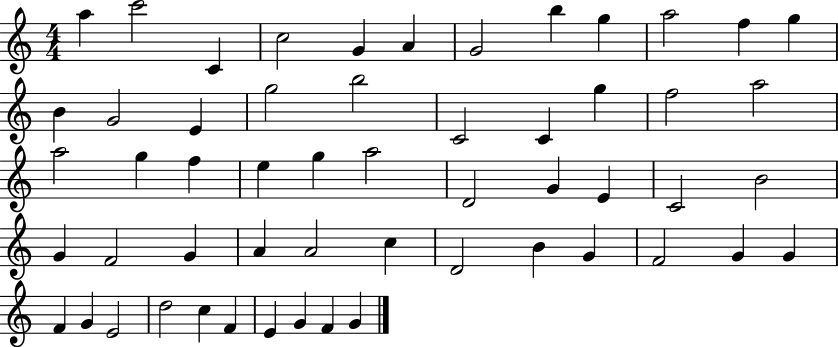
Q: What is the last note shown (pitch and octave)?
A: G4